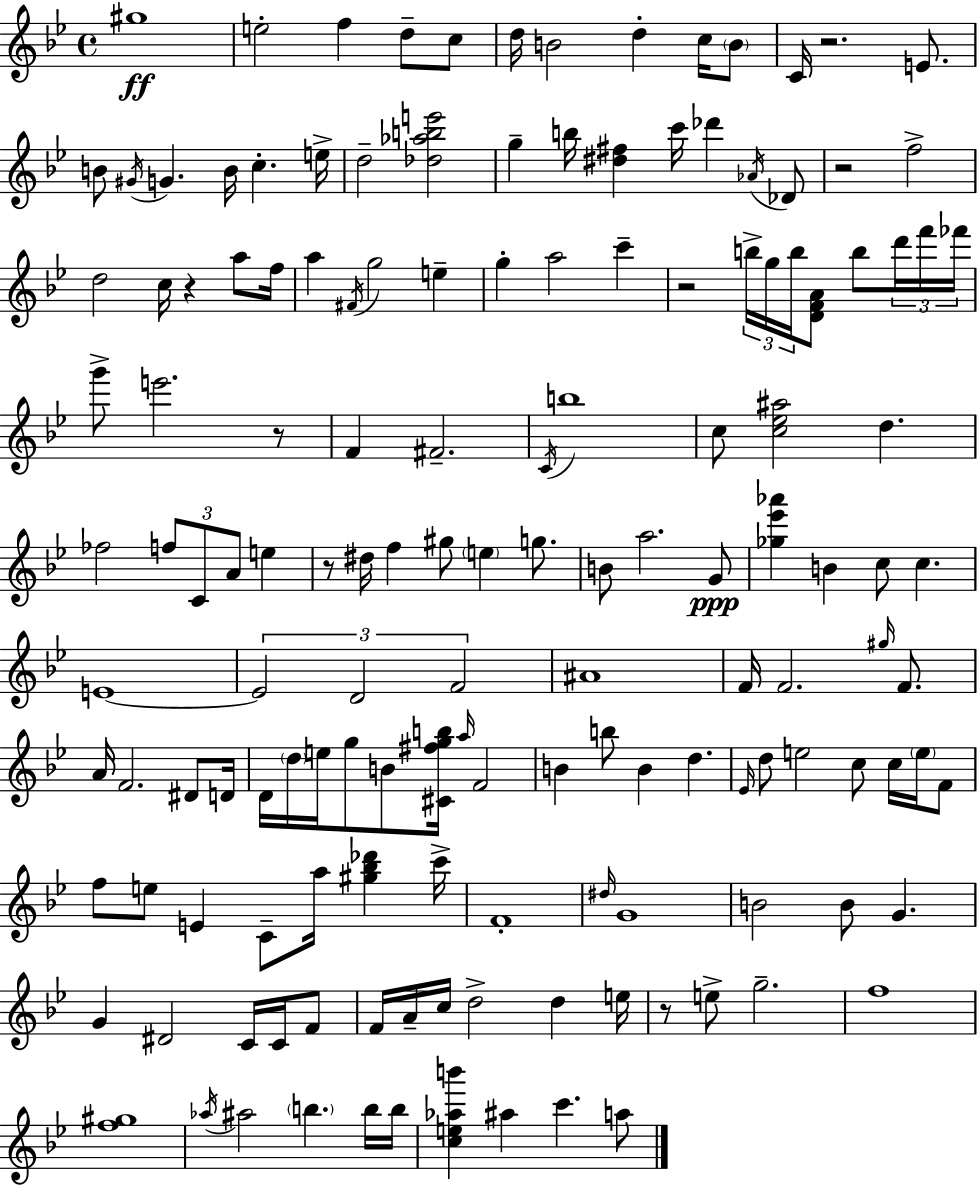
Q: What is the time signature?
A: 4/4